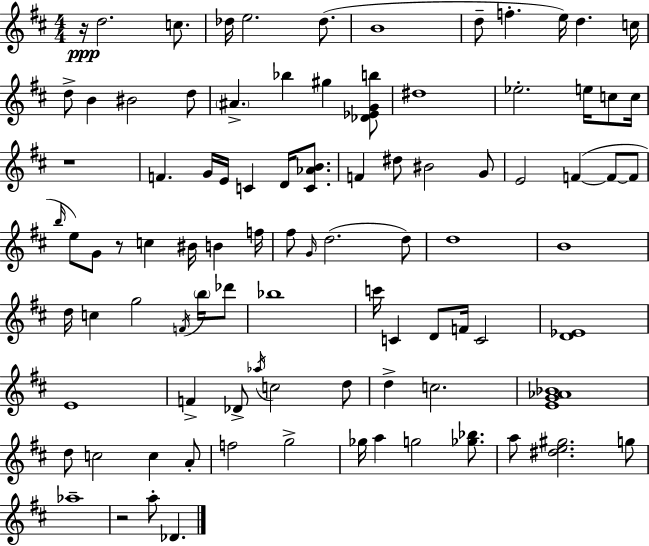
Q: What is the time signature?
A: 4/4